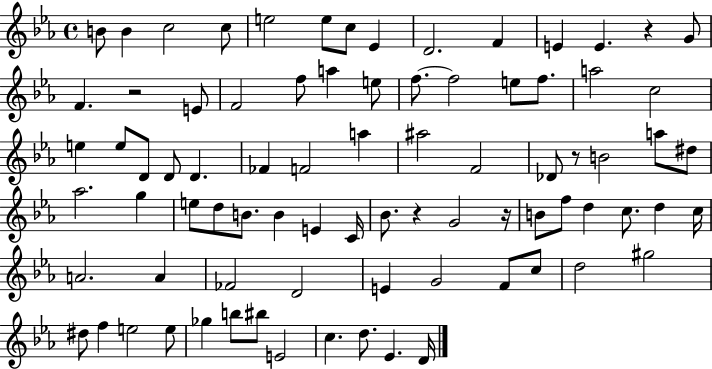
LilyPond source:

{
  \clef treble
  \time 4/4
  \defaultTimeSignature
  \key ees \major
  b'8 b'4 c''2 c''8 | e''2 e''8 c''8 ees'4 | d'2. f'4 | e'4 e'4. r4 g'8 | \break f'4. r2 e'8 | f'2 f''8 a''4 e''8 | f''8.~ f''2 e''8 f''8. | a''2 c''2 | \break e''4 e''8 d'8 d'8 d'4. | fes'4 f'2 a''4 | ais''2 f'2 | des'8 r8 b'2 a''8 dis''8 | \break aes''2. g''4 | e''8 d''8 b'8. b'4 e'4 c'16 | bes'8. r4 g'2 r16 | b'8 f''8 d''4 c''8. d''4 c''16 | \break a'2. a'4 | fes'2 d'2 | e'4 g'2 f'8 c''8 | d''2 gis''2 | \break dis''8 f''4 e''2 e''8 | ges''4 b''8 bis''8 e'2 | c''4. d''8. ees'4. d'16 | \bar "|."
}